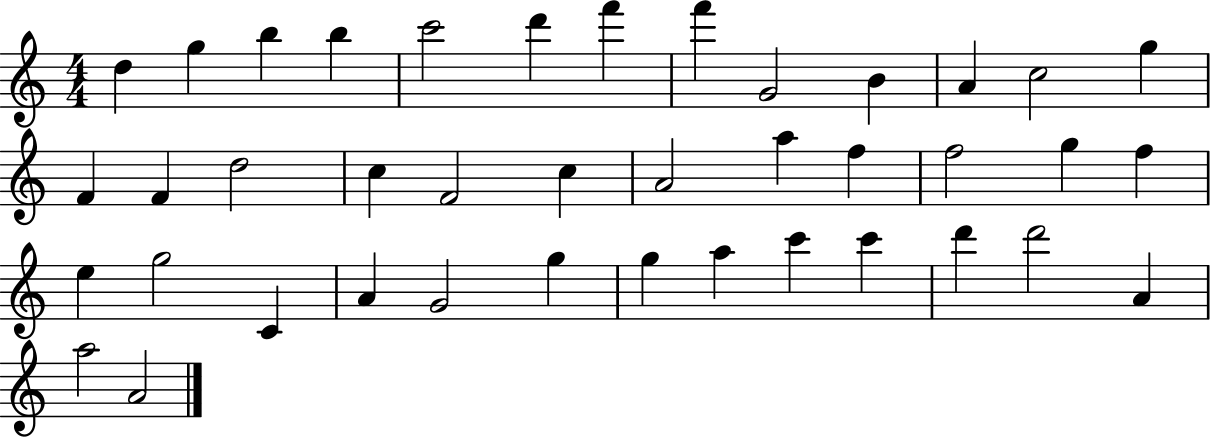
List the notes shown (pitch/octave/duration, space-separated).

D5/q G5/q B5/q B5/q C6/h D6/q F6/q F6/q G4/h B4/q A4/q C5/h G5/q F4/q F4/q D5/h C5/q F4/h C5/q A4/h A5/q F5/q F5/h G5/q F5/q E5/q G5/h C4/q A4/q G4/h G5/q G5/q A5/q C6/q C6/q D6/q D6/h A4/q A5/h A4/h